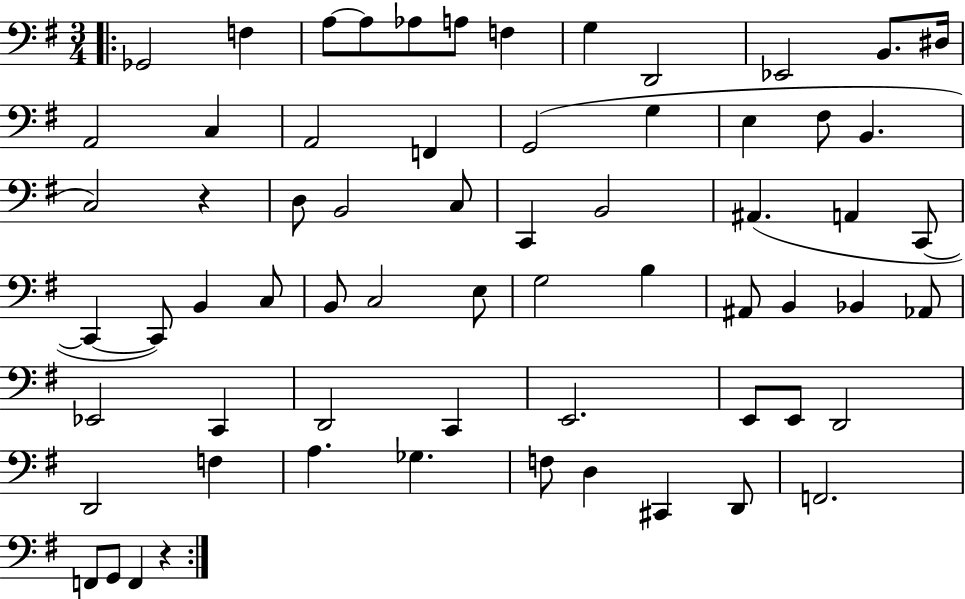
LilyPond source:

{
  \clef bass
  \numericTimeSignature
  \time 3/4
  \key g \major
  \repeat volta 2 { \bar ".|:" ges,2 f4 | a8~ a8 aes8 a8 f4 | g4 d,2 | ees,2 b,8. dis16 | \break a,2 c4 | a,2 f,4 | g,2( g4 | e4 fis8 b,4. | \break c2) r4 | d8 b,2 c8 | c,4 b,2 | ais,4.( a,4 c,8~ | \break c,4~ c,8) b,4 c8 | b,8 c2 e8 | g2 b4 | ais,8 b,4 bes,4 aes,8 | \break ees,2 c,4 | d,2 c,4 | e,2. | e,8 e,8 d,2 | \break d,2 f4 | a4. ges4. | f8 d4 cis,4 d,8 | f,2. | \break f,8 g,8 f,4 r4 | }
}